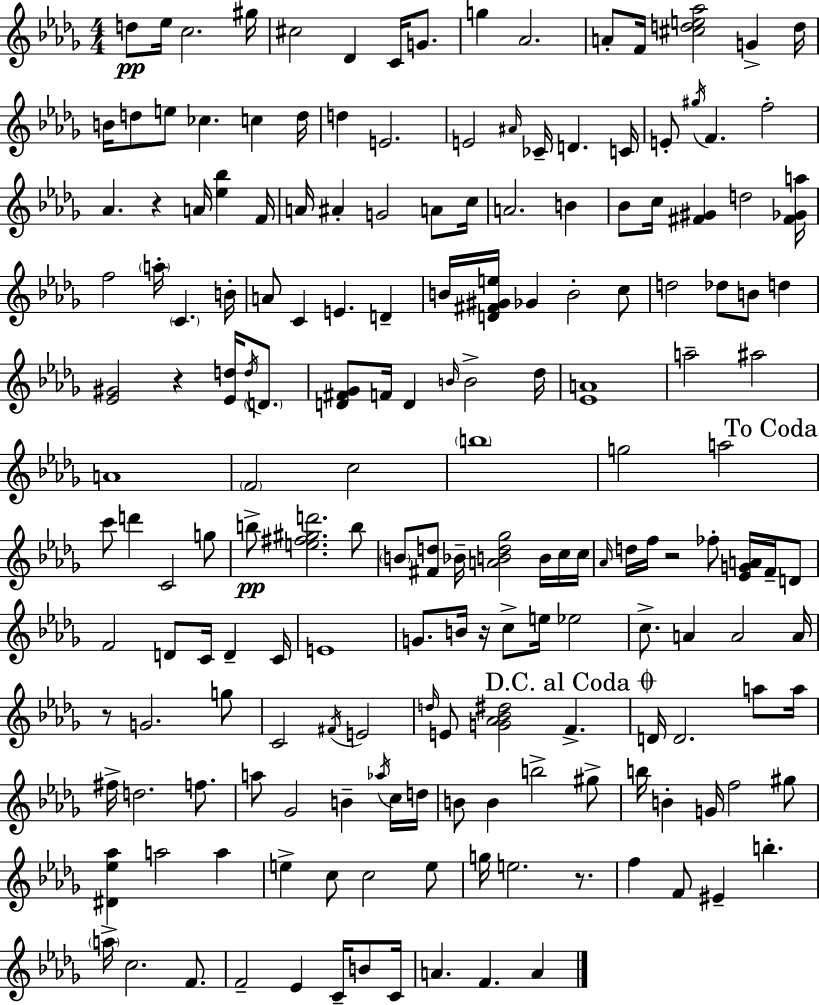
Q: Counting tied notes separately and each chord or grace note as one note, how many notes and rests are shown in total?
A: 181